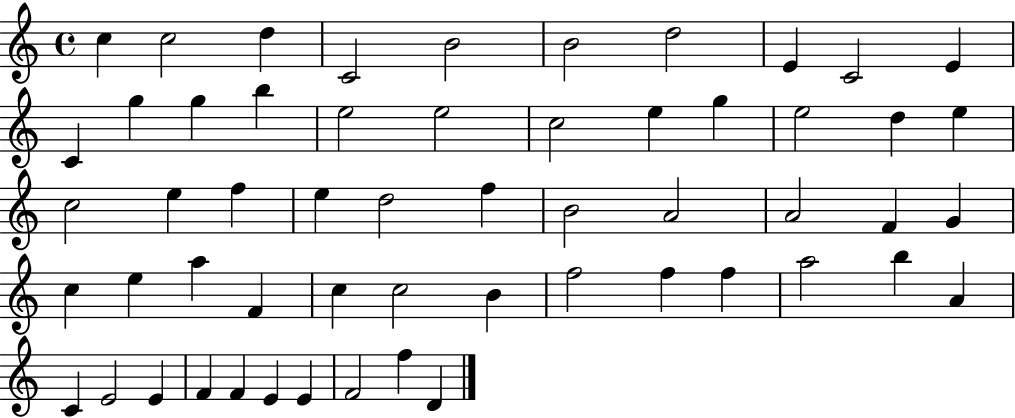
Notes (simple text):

C5/q C5/h D5/q C4/h B4/h B4/h D5/h E4/q C4/h E4/q C4/q G5/q G5/q B5/q E5/h E5/h C5/h E5/q G5/q E5/h D5/q E5/q C5/h E5/q F5/q E5/q D5/h F5/q B4/h A4/h A4/h F4/q G4/q C5/q E5/q A5/q F4/q C5/q C5/h B4/q F5/h F5/q F5/q A5/h B5/q A4/q C4/q E4/h E4/q F4/q F4/q E4/q E4/q F4/h F5/q D4/q